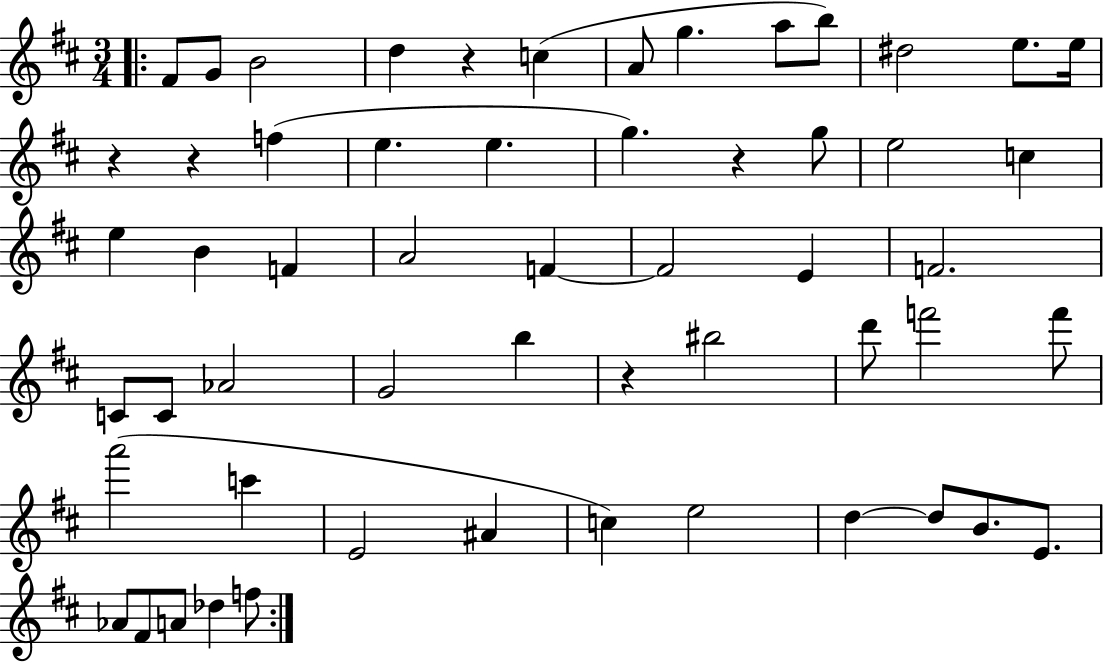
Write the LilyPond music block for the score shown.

{
  \clef treble
  \numericTimeSignature
  \time 3/4
  \key d \major
  \repeat volta 2 { \bar ".|:" fis'8 g'8 b'2 | d''4 r4 c''4( | a'8 g''4. a''8 b''8) | dis''2 e''8. e''16 | \break r4 r4 f''4( | e''4. e''4. | g''4.) r4 g''8 | e''2 c''4 | \break e''4 b'4 f'4 | a'2 f'4~ | f'2 e'4 | f'2. | \break c'8 c'8 aes'2 | g'2 b''4 | r4 bis''2 | d'''8 f'''2 f'''8 | \break a'''2( c'''4 | e'2 ais'4 | c''4) e''2 | d''4~ d''8 b'8. e'8. | \break aes'8 fis'8 a'8 des''4 f''8 | }
}